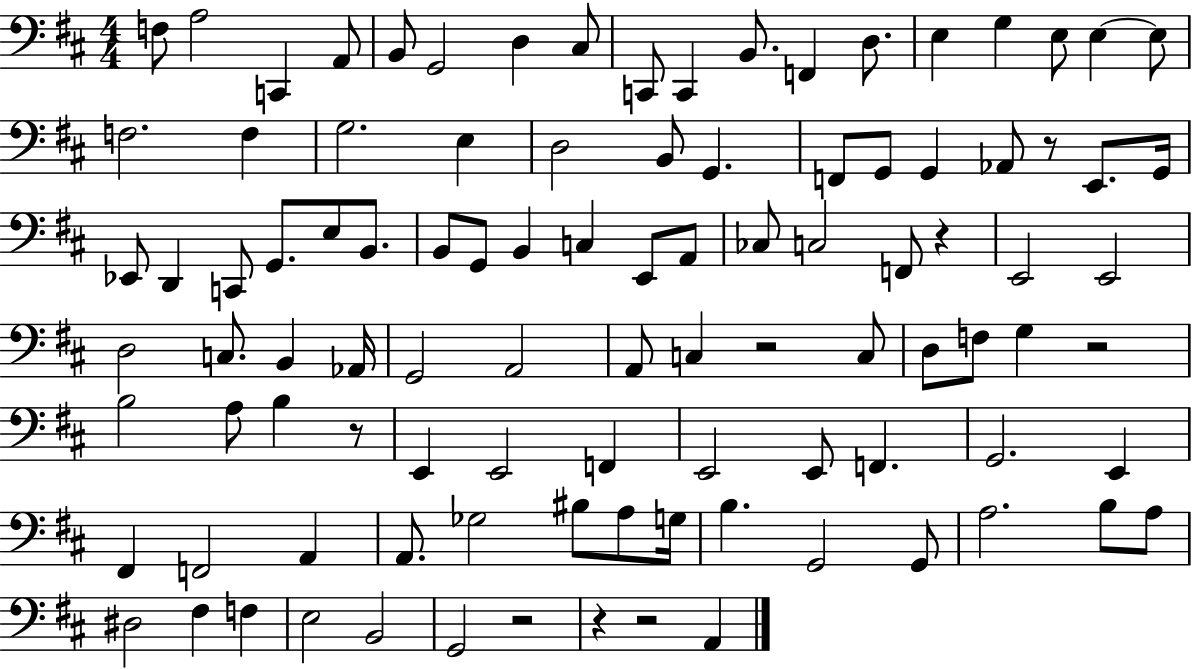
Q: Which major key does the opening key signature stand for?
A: D major